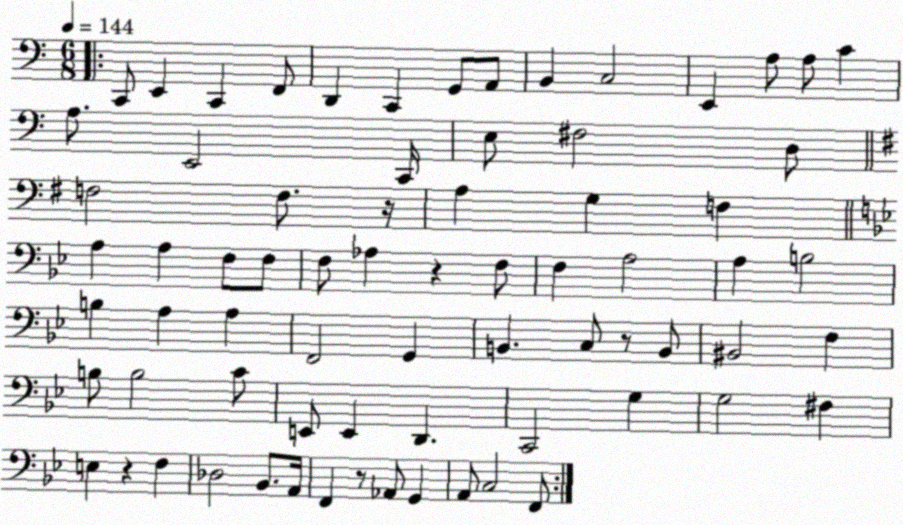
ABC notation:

X:1
T:
M:6/8
L:1/8
Q:1/4=144
K:C clef=bass
|: C,, E,,2 C,,2 F,, | D,,2 C,,2 G,, A,, | B,,2 C,4 | E,,2 A, A, C2 |
A,3/2 E,,4 C,,/2 | E, ^F,4 D, ||
K:Em clef=bass
=F,4 =F,3/2 z/2 | A,2 G,2 =F,2 ||
K:Bb clef=bass
A,2 A,2 F, F, | F, _A,2 z2 F, | F,2 A,4 | A,2 =B,4 |
=B,2 A,2 A,2 | F,,4 G,,2 | =B,,3 C, z =B,, | ^B,,4 F,2 |
=B, =B,4 C | =E,, =E,,2 D,,3 | C,,4 G,2 | G,4 ^F,2 |
=E,2 z2 F,2 | _D,4 B,,3/2 A,,/2 | F,,2 z _A,, G,,2 | A,, C,4 F,, :|